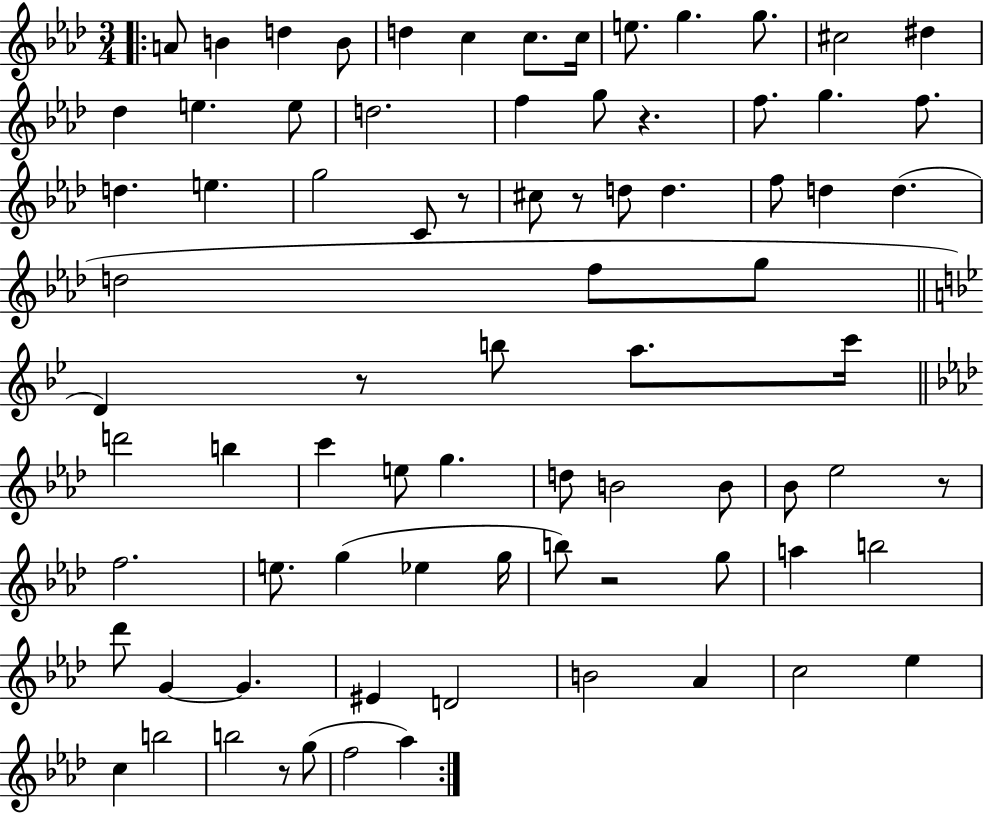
{
  \clef treble
  \numericTimeSignature
  \time 3/4
  \key aes \major
  \repeat volta 2 { \bar ".|:" a'8 b'4 d''4 b'8 | d''4 c''4 c''8. c''16 | e''8. g''4. g''8. | cis''2 dis''4 | \break des''4 e''4. e''8 | d''2. | f''4 g''8 r4. | f''8. g''4. f''8. | \break d''4. e''4. | g''2 c'8 r8 | cis''8 r8 d''8 d''4. | f''8 d''4 d''4.( | \break d''2 f''8 g''8 | \bar "||" \break \key bes \major d'4) r8 b''8 a''8. c'''16 | \bar "||" \break \key aes \major d'''2 b''4 | c'''4 e''8 g''4. | d''8 b'2 b'8 | bes'8 ees''2 r8 | \break f''2. | e''8. g''4( ees''4 g''16 | b''8) r2 g''8 | a''4 b''2 | \break des'''8 g'4~ g'4. | eis'4 d'2 | b'2 aes'4 | c''2 ees''4 | \break c''4 b''2 | b''2 r8 g''8( | f''2 aes''4) | }
}